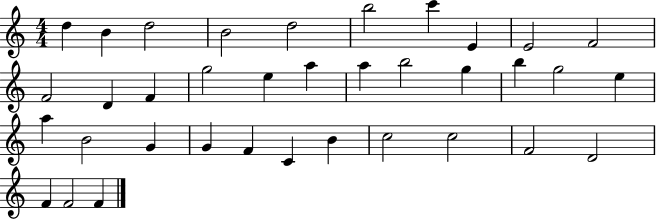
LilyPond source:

{
  \clef treble
  \numericTimeSignature
  \time 4/4
  \key c \major
  d''4 b'4 d''2 | b'2 d''2 | b''2 c'''4 e'4 | e'2 f'2 | \break f'2 d'4 f'4 | g''2 e''4 a''4 | a''4 b''2 g''4 | b''4 g''2 e''4 | \break a''4 b'2 g'4 | g'4 f'4 c'4 b'4 | c''2 c''2 | f'2 d'2 | \break f'4 f'2 f'4 | \bar "|."
}